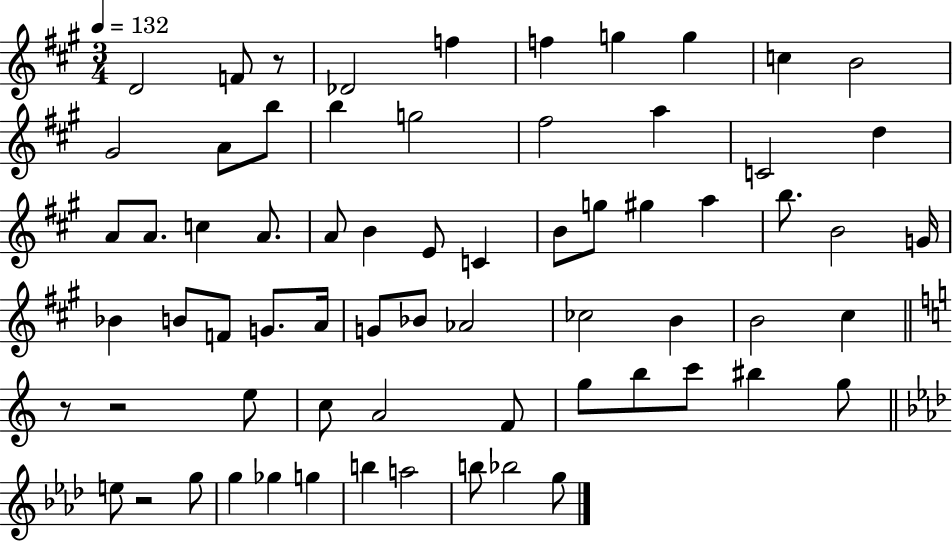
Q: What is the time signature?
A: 3/4